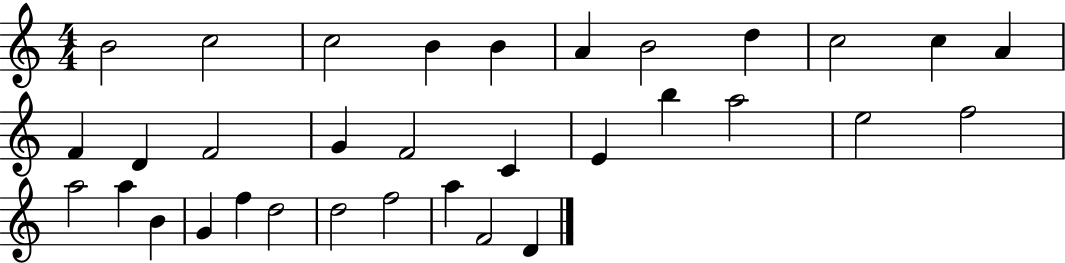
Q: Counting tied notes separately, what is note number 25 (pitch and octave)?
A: B4